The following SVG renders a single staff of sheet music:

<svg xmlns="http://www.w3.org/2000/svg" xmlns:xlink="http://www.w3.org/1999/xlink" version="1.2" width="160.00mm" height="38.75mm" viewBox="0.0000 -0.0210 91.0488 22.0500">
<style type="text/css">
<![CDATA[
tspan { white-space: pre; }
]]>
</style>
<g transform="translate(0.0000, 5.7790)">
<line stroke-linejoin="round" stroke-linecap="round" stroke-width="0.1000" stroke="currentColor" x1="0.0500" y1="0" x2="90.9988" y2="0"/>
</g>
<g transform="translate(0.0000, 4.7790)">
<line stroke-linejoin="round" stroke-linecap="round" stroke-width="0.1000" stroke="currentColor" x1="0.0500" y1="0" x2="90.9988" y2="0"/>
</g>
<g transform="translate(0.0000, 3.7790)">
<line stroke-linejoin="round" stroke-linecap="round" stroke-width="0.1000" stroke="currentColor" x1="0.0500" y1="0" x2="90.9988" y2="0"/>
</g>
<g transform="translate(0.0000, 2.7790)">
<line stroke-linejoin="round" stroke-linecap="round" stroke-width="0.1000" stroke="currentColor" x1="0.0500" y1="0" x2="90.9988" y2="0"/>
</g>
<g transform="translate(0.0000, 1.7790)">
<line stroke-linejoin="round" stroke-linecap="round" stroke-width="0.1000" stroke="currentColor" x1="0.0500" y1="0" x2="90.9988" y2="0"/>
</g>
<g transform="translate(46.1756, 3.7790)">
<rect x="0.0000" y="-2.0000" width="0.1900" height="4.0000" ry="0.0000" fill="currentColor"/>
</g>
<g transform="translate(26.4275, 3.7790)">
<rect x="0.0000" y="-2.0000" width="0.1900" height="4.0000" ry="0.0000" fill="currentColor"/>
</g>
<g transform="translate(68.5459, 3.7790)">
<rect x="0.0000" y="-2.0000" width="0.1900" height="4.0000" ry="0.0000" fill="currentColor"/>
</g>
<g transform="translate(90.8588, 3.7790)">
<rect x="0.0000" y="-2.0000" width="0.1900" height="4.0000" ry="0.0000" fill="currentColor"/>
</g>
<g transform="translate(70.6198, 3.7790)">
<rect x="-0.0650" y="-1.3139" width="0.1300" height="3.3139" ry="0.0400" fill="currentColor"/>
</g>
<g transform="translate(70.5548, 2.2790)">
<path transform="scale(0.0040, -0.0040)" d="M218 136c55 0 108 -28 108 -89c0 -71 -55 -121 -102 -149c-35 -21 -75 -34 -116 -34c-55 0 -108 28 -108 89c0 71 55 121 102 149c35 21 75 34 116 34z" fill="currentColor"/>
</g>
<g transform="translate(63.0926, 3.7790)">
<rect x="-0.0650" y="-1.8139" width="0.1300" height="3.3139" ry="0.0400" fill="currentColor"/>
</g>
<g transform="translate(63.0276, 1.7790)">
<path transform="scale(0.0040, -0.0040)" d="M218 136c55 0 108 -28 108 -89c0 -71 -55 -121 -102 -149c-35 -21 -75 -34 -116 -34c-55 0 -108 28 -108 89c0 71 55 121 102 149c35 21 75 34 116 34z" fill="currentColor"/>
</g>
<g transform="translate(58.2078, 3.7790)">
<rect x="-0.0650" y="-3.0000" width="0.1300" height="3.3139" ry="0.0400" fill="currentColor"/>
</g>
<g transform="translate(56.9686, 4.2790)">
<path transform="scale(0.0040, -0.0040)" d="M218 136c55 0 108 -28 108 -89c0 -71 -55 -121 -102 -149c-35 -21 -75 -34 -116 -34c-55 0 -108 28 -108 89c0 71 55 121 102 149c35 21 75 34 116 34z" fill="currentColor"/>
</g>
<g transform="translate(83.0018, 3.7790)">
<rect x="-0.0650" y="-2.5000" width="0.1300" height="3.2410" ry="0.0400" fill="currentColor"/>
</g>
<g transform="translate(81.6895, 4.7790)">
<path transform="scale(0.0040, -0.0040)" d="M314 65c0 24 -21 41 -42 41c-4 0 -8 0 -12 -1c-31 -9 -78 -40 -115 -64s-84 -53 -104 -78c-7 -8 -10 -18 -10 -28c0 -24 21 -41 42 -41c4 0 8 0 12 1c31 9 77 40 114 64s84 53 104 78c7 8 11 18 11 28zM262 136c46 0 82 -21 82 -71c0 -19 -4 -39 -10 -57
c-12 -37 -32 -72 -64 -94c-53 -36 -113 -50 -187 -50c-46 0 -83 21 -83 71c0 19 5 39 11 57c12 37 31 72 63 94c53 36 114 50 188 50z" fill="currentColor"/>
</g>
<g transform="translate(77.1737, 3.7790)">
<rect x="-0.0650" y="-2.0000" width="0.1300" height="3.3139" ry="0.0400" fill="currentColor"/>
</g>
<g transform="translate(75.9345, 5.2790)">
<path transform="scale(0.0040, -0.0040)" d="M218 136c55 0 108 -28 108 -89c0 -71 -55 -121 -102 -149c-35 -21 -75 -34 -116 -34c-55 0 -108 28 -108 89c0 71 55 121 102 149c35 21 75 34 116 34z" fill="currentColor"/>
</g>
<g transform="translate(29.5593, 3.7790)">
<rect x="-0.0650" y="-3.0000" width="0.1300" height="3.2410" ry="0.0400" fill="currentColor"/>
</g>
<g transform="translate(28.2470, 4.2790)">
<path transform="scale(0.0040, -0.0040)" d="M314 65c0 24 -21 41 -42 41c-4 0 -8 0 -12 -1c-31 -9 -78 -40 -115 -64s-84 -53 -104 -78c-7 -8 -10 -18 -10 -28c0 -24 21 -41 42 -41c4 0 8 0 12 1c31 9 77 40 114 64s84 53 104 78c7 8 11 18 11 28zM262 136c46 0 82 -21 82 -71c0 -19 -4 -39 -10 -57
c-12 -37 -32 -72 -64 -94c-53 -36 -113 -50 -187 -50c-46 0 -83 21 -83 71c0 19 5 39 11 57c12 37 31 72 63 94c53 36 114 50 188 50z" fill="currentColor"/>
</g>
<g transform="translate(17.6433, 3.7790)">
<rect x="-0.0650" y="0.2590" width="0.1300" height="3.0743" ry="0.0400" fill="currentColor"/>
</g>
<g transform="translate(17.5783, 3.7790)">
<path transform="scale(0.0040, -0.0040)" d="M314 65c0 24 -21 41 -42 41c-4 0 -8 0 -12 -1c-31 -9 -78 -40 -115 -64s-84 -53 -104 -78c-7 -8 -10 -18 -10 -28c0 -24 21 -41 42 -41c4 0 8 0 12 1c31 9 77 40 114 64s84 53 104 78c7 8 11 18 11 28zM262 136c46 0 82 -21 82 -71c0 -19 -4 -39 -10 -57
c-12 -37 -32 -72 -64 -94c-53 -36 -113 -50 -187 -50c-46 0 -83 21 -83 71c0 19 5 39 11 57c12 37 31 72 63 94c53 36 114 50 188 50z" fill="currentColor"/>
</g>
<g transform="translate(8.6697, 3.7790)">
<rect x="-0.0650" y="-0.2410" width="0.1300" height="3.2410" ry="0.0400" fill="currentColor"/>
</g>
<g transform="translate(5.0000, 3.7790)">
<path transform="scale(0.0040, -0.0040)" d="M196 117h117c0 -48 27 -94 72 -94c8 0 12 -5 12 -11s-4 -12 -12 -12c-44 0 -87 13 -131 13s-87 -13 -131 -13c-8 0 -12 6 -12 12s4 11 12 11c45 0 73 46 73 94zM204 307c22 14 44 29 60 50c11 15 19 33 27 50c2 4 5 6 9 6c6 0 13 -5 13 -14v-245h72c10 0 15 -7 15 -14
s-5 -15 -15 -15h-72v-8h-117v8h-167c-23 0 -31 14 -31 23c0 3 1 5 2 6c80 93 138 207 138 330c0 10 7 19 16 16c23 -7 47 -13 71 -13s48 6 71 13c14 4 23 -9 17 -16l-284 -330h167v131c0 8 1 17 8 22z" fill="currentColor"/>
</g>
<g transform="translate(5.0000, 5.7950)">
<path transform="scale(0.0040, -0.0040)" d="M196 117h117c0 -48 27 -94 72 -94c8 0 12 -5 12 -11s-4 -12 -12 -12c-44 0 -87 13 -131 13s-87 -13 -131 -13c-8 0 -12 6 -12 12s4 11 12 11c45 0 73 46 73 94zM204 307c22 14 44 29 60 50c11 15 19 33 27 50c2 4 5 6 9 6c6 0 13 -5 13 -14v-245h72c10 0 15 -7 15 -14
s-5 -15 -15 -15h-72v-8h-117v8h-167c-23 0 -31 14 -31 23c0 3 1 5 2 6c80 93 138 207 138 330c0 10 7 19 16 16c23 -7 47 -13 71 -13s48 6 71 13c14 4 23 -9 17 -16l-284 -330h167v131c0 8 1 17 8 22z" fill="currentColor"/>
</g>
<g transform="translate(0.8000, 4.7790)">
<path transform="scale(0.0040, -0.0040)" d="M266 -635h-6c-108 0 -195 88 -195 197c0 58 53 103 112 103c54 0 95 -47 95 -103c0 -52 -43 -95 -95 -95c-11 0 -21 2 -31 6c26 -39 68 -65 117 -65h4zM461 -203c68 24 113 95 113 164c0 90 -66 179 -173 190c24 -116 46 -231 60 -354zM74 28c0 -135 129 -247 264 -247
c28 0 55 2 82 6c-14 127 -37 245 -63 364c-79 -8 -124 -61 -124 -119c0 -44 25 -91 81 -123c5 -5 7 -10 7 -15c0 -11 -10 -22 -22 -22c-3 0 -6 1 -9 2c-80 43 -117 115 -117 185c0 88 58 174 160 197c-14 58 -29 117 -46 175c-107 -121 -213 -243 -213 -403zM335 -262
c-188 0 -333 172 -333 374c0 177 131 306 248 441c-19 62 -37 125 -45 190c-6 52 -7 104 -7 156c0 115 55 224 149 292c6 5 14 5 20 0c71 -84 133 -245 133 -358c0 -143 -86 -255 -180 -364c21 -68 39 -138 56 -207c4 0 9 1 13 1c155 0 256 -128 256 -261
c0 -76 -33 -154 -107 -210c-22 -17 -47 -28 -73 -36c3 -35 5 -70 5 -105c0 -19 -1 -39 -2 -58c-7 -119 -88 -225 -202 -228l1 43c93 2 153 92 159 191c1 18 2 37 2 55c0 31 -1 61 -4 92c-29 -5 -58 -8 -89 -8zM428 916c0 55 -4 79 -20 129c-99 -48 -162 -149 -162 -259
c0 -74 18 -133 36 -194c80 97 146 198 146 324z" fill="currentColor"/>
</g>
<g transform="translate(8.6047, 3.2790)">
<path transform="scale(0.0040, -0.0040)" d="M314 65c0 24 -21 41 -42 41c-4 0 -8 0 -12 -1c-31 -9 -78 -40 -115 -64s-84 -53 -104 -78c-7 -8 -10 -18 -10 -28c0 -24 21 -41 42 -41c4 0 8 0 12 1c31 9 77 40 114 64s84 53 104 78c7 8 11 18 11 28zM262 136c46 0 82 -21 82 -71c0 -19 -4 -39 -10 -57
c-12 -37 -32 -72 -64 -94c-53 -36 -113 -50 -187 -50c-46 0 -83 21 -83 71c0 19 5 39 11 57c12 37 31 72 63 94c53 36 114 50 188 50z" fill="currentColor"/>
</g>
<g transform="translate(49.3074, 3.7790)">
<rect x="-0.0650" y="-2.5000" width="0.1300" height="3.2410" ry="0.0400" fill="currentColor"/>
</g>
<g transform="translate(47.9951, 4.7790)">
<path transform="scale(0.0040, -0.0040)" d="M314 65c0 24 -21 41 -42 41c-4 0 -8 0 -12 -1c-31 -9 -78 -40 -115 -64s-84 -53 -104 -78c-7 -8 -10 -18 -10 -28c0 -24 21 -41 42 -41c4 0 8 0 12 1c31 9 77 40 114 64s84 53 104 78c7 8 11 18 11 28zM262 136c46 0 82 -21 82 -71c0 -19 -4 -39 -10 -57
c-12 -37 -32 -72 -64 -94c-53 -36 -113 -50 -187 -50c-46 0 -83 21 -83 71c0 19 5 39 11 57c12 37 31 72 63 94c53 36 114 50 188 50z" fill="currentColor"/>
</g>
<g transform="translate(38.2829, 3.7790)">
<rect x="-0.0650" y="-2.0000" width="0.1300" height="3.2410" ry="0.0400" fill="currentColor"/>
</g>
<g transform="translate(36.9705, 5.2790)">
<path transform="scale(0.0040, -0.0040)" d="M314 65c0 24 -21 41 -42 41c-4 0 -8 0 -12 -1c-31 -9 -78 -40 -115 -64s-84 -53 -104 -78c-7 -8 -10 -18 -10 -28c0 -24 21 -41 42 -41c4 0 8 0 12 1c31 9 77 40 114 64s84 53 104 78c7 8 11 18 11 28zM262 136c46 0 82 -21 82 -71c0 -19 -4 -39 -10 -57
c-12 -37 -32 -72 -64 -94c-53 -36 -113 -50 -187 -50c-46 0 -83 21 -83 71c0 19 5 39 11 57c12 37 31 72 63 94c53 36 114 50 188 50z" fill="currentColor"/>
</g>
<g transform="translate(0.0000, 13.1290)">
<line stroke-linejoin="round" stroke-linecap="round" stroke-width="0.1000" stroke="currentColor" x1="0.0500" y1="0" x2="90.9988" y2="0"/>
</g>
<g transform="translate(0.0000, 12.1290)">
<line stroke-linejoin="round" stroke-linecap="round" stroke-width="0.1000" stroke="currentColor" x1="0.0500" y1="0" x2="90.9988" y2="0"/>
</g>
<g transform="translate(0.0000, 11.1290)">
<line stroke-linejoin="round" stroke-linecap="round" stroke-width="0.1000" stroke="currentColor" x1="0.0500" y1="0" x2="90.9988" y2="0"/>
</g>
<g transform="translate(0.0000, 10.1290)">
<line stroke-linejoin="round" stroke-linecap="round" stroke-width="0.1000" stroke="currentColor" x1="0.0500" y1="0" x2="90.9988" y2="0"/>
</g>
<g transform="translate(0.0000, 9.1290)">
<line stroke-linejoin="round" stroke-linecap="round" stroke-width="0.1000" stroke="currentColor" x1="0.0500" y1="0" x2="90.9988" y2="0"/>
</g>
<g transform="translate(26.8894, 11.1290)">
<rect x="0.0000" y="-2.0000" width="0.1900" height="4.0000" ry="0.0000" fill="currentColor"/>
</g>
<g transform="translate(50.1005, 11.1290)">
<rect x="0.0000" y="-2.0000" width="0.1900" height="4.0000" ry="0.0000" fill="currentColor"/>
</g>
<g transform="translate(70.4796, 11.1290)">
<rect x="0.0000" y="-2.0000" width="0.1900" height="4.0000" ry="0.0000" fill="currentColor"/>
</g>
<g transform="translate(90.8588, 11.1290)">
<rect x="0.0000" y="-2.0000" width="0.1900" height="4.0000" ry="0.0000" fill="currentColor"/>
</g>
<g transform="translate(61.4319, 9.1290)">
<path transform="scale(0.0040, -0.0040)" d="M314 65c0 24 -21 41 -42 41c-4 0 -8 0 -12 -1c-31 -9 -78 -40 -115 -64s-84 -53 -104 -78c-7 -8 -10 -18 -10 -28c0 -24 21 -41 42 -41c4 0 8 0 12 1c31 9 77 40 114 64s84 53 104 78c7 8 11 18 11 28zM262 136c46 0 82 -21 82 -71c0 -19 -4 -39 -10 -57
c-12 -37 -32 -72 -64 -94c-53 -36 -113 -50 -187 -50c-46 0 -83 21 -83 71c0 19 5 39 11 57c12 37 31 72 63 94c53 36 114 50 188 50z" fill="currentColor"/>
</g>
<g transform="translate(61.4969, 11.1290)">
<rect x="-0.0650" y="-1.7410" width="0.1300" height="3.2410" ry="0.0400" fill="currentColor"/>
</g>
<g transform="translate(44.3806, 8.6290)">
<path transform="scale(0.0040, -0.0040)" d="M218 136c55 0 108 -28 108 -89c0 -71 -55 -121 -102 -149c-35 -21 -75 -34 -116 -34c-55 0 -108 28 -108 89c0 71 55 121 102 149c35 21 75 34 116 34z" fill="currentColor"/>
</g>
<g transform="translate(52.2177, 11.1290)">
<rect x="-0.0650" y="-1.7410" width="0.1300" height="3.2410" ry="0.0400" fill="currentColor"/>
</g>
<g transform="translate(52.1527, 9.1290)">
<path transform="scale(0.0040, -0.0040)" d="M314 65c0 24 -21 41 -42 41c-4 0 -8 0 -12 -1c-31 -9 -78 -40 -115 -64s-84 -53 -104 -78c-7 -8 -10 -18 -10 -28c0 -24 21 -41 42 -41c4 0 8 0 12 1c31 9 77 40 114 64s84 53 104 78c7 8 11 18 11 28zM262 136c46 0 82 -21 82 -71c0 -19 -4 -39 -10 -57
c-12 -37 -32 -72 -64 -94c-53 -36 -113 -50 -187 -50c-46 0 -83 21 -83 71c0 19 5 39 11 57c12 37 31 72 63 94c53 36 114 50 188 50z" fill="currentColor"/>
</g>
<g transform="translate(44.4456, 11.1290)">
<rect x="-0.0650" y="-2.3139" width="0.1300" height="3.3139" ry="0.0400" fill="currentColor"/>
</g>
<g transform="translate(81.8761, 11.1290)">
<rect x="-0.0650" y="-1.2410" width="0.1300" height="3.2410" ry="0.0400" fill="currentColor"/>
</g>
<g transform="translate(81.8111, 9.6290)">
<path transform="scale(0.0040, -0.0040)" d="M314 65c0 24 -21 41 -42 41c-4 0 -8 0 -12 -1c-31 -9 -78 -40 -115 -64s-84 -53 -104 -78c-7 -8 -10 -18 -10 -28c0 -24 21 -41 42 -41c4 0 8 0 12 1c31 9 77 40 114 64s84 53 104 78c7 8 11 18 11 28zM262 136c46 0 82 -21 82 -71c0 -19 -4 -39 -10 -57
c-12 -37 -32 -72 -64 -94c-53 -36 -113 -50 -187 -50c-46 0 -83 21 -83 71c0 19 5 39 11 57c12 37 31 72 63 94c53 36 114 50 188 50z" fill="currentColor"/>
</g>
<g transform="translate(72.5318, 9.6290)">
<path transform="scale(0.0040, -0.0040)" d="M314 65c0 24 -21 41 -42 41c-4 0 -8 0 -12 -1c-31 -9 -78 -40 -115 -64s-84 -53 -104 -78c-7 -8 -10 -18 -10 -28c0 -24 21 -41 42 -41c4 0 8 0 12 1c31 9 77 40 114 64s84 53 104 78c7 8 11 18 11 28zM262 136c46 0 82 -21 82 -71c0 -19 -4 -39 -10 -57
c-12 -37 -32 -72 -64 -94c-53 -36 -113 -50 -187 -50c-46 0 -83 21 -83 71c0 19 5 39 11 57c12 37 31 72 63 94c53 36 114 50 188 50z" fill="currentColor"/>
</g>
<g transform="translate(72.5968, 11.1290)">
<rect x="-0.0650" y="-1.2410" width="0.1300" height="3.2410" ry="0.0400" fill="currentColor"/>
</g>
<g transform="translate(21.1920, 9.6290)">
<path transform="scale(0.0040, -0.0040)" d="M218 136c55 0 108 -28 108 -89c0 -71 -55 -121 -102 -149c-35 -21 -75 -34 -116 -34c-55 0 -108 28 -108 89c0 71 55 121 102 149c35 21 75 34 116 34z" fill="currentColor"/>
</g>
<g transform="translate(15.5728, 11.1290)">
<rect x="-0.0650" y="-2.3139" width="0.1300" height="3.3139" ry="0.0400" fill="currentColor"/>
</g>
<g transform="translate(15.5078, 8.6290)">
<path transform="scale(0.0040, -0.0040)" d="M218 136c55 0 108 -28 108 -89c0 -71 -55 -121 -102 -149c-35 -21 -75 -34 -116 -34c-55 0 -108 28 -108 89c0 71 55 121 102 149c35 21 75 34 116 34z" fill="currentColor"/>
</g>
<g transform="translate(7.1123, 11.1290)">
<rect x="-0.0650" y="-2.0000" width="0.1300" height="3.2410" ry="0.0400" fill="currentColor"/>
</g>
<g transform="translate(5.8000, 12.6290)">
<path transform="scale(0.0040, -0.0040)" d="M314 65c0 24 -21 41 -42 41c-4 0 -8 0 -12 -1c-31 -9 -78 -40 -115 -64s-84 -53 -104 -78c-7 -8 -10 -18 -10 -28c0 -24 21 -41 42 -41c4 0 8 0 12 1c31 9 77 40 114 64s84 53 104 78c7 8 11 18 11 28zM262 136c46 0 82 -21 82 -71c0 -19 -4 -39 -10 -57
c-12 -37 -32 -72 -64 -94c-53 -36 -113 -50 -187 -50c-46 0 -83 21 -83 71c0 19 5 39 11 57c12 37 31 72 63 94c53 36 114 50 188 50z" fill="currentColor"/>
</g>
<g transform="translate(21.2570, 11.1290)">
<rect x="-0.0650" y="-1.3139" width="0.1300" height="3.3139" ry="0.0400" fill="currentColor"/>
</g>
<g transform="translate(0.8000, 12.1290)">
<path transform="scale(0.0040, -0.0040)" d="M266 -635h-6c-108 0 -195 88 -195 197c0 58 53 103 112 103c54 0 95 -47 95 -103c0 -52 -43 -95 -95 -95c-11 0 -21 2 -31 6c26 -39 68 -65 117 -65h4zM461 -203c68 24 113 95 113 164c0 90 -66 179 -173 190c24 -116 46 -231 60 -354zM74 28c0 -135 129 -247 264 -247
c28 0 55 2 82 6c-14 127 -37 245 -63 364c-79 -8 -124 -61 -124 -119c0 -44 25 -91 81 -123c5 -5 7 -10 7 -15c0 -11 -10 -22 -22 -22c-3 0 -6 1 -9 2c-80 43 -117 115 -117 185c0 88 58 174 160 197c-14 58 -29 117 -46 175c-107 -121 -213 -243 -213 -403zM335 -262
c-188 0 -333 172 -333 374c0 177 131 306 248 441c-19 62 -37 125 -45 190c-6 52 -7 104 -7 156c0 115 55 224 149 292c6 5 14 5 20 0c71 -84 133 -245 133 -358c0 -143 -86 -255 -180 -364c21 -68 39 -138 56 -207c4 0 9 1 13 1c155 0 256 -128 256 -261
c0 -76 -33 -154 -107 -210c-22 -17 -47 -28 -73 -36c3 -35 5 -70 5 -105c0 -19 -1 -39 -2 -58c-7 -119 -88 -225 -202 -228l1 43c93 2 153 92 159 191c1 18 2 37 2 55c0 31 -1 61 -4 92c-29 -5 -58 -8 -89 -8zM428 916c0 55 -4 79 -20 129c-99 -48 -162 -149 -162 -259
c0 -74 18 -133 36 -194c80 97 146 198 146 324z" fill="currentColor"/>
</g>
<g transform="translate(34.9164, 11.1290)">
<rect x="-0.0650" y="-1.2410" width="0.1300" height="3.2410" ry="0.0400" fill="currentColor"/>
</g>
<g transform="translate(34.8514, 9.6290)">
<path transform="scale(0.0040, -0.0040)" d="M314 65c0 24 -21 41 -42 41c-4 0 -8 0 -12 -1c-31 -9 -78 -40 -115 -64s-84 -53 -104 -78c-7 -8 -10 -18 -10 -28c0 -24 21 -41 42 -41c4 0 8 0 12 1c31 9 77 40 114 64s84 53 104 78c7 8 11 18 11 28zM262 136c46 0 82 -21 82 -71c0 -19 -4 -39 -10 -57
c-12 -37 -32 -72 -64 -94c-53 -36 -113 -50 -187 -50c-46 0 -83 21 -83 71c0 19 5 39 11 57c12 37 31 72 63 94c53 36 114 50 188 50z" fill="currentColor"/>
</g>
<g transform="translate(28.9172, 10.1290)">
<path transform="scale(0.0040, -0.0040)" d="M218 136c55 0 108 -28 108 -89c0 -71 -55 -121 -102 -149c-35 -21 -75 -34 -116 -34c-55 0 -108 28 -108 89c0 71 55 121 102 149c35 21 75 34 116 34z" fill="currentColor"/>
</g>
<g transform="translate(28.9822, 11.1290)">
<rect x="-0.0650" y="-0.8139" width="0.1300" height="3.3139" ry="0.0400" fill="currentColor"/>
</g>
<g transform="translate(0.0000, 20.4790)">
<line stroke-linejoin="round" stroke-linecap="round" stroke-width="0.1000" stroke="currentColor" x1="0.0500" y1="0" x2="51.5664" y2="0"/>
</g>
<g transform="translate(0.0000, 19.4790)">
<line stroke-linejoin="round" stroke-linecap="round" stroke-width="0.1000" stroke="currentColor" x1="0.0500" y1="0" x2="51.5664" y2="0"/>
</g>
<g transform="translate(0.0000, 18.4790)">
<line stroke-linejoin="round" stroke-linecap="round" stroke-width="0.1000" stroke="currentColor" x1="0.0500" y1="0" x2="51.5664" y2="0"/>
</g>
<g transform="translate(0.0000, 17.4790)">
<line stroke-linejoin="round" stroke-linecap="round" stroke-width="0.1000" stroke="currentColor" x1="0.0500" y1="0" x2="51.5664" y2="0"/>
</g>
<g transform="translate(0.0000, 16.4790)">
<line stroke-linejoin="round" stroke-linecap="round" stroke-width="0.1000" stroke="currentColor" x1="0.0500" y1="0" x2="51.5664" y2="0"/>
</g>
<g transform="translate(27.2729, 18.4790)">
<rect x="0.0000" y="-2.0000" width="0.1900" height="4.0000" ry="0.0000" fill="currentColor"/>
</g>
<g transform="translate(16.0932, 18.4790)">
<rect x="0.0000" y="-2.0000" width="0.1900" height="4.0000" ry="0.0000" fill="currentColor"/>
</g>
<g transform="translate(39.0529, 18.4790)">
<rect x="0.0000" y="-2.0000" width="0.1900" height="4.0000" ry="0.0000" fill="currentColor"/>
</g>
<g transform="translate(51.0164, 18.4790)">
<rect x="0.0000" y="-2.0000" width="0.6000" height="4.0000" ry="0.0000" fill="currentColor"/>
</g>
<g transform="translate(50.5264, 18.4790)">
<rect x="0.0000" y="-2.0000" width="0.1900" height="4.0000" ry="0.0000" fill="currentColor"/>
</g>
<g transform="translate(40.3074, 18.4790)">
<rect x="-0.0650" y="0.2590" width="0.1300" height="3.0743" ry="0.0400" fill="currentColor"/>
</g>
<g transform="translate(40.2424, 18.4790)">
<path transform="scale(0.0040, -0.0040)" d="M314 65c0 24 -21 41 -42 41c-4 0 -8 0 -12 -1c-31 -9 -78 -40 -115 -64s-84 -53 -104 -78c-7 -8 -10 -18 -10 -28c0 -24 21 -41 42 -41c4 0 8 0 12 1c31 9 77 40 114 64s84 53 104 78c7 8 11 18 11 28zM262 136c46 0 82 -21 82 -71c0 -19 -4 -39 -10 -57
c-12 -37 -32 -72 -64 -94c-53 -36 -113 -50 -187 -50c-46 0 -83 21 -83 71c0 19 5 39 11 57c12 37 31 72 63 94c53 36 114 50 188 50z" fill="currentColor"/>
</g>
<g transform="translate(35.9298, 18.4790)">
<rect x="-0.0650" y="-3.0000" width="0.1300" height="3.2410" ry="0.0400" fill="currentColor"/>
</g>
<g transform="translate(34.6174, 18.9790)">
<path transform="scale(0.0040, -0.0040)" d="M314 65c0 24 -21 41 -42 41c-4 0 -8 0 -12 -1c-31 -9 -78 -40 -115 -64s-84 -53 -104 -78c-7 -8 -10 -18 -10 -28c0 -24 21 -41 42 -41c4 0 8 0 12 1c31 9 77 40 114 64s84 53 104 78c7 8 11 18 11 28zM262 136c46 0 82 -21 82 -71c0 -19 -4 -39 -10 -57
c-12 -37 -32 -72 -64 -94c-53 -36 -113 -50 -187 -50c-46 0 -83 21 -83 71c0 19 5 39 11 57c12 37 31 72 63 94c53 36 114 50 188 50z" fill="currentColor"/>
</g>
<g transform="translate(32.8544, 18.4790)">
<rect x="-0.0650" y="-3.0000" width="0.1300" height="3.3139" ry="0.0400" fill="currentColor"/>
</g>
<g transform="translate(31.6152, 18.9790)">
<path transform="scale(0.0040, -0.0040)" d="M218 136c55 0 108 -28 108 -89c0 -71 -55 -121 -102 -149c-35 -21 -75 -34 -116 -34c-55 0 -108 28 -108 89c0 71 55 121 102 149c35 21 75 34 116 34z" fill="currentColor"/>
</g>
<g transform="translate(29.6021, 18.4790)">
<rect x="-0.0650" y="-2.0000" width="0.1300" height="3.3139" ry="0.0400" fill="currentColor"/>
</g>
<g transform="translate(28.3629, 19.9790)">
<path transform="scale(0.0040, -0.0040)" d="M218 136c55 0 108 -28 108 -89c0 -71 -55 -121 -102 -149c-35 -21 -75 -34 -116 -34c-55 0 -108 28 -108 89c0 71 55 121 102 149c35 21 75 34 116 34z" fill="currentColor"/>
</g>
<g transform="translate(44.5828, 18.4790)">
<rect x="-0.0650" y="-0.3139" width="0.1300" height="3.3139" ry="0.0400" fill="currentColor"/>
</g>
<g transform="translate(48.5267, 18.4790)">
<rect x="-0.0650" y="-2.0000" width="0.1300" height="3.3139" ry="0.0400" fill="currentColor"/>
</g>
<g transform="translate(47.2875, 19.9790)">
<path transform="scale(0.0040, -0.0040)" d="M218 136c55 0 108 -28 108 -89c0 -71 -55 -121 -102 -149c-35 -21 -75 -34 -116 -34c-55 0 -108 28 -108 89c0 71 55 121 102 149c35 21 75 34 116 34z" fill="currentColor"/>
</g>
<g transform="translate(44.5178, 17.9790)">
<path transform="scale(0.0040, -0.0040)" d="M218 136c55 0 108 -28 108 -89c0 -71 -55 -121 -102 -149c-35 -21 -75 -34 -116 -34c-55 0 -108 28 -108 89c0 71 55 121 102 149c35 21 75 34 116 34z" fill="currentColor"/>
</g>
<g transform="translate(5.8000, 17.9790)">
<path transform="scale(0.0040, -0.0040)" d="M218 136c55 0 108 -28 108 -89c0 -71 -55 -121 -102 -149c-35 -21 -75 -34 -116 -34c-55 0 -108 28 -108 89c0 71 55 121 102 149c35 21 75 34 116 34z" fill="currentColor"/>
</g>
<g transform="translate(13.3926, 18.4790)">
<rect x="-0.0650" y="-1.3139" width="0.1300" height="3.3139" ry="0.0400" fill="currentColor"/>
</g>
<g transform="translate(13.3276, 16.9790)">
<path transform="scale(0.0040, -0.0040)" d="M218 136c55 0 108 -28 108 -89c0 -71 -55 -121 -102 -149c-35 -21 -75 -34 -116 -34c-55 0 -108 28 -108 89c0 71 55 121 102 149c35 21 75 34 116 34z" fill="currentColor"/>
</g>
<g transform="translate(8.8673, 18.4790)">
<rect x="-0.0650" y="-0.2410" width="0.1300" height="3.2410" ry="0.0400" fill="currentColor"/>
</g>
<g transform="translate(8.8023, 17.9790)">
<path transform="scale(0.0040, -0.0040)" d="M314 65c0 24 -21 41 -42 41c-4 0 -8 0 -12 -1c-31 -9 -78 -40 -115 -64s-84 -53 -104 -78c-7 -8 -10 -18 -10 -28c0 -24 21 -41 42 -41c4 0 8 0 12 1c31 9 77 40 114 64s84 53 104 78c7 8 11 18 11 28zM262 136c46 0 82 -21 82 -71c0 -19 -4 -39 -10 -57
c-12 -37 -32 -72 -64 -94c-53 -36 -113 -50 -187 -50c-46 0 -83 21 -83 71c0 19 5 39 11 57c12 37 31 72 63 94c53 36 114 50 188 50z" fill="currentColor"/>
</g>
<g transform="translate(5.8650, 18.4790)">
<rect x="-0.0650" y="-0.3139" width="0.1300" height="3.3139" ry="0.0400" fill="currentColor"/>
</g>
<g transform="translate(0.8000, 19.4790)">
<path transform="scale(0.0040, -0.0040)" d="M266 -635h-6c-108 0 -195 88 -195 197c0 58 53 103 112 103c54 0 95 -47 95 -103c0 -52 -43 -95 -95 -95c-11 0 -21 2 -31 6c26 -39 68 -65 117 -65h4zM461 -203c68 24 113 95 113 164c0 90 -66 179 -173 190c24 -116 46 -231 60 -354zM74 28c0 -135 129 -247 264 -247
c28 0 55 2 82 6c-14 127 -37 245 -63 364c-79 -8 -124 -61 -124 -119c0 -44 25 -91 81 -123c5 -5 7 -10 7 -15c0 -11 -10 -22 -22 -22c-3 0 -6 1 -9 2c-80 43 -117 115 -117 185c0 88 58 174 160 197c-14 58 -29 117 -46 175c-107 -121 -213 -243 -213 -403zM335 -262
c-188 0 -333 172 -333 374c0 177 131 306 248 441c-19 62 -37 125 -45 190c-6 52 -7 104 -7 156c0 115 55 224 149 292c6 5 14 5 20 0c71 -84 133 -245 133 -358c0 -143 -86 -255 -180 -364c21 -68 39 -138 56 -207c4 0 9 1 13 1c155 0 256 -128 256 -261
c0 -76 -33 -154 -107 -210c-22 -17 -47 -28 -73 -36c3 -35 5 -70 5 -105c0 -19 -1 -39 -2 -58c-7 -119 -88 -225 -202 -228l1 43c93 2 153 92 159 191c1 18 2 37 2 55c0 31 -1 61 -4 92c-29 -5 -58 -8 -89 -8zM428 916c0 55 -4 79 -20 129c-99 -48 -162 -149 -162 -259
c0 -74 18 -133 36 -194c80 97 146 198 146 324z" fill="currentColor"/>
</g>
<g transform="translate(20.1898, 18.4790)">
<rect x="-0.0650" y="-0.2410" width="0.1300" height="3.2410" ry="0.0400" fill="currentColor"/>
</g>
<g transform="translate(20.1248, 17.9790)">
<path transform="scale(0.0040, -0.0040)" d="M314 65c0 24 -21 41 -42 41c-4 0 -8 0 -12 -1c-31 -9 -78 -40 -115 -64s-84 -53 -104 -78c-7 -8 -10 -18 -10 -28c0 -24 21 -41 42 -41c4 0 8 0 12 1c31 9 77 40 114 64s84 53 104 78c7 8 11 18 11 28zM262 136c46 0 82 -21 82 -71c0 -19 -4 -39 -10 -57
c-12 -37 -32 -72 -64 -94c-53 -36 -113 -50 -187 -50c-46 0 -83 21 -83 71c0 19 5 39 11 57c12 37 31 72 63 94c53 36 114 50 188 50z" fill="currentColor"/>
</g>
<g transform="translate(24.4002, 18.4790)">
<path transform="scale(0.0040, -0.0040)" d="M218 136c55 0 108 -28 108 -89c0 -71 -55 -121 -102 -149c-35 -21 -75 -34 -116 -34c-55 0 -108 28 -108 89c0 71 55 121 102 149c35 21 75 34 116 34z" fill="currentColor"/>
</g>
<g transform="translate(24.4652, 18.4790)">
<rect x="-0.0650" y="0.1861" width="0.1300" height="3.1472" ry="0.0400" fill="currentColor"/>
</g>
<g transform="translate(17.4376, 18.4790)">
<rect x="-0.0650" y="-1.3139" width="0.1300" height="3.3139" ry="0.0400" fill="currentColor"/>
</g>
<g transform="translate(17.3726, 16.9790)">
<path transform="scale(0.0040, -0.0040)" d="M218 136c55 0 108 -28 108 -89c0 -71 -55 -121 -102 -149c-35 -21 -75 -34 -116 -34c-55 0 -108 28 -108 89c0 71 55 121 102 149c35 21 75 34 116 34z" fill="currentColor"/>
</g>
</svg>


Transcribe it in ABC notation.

X:1
T:
M:4/4
L:1/8
K:C
c4 B4 | A4 F4 | G4 A2 f2 | e2 F2 G4 |
F4 g2 e2 | d2 e4 g2 | f4 f4 | e4 e4 |
c2 c4 e2 | e2 c4 B2 | F2 A2 A4 | B4 c2 F2 |]